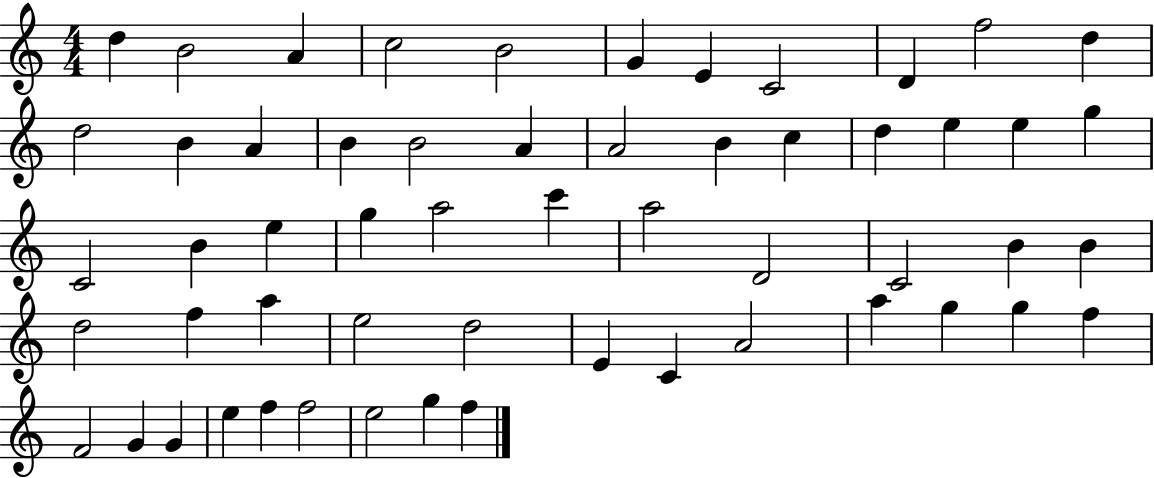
{
  \clef treble
  \numericTimeSignature
  \time 4/4
  \key c \major
  d''4 b'2 a'4 | c''2 b'2 | g'4 e'4 c'2 | d'4 f''2 d''4 | \break d''2 b'4 a'4 | b'4 b'2 a'4 | a'2 b'4 c''4 | d''4 e''4 e''4 g''4 | \break c'2 b'4 e''4 | g''4 a''2 c'''4 | a''2 d'2 | c'2 b'4 b'4 | \break d''2 f''4 a''4 | e''2 d''2 | e'4 c'4 a'2 | a''4 g''4 g''4 f''4 | \break f'2 g'4 g'4 | e''4 f''4 f''2 | e''2 g''4 f''4 | \bar "|."
}